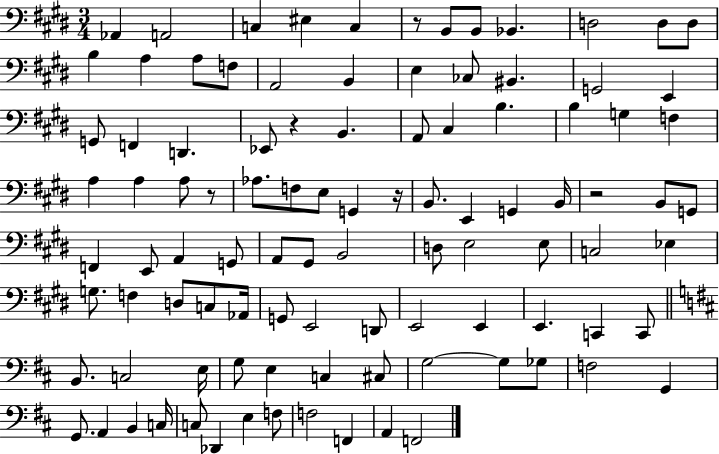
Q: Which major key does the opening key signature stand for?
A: E major